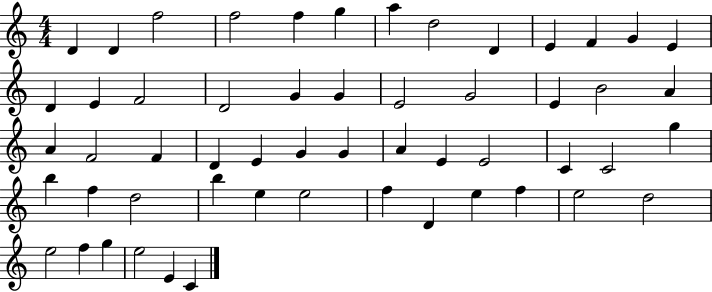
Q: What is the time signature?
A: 4/4